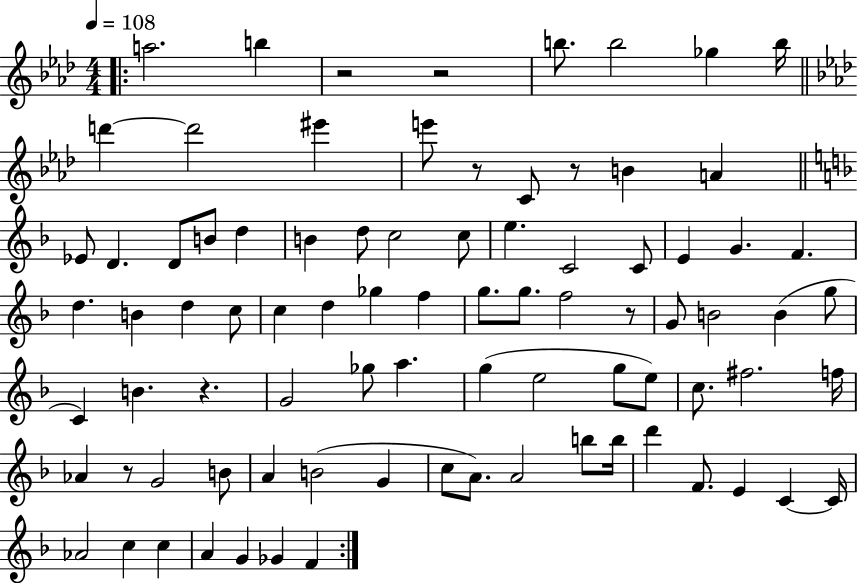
X:1
T:
M:4/4
L:1/8
Q:1/4=108
K:Ab
|: =a6 =b2 | z4 z4 | =b3/2 =b4 _g2 =b/2 ||
K:Ab
=d'2- =d'4 ^e'2 | =e' z C z =B2 =A2 ||
K:F
_E D3 D =B d2 | =B2 d c4 c | e3 C4 C | E2 G3 F3 |
d3 =B2 d2 c | c2 d2 _g2 f2 | g3/2 g3/2 f4 z | G =B4 (=B2 g |
C2) =B3 z3 | G4 _g a3 | (g2 e4 g e) | c3/2 ^f6 =f/2 |
_A2 z G4 =B | A2 (=B4 G2 | c A3/2) A4 =b =b/2 | d'2 F3/2 E2 C2- C/2 |
_A4 c2 c2 | A2 G2 _G2 F2 :|